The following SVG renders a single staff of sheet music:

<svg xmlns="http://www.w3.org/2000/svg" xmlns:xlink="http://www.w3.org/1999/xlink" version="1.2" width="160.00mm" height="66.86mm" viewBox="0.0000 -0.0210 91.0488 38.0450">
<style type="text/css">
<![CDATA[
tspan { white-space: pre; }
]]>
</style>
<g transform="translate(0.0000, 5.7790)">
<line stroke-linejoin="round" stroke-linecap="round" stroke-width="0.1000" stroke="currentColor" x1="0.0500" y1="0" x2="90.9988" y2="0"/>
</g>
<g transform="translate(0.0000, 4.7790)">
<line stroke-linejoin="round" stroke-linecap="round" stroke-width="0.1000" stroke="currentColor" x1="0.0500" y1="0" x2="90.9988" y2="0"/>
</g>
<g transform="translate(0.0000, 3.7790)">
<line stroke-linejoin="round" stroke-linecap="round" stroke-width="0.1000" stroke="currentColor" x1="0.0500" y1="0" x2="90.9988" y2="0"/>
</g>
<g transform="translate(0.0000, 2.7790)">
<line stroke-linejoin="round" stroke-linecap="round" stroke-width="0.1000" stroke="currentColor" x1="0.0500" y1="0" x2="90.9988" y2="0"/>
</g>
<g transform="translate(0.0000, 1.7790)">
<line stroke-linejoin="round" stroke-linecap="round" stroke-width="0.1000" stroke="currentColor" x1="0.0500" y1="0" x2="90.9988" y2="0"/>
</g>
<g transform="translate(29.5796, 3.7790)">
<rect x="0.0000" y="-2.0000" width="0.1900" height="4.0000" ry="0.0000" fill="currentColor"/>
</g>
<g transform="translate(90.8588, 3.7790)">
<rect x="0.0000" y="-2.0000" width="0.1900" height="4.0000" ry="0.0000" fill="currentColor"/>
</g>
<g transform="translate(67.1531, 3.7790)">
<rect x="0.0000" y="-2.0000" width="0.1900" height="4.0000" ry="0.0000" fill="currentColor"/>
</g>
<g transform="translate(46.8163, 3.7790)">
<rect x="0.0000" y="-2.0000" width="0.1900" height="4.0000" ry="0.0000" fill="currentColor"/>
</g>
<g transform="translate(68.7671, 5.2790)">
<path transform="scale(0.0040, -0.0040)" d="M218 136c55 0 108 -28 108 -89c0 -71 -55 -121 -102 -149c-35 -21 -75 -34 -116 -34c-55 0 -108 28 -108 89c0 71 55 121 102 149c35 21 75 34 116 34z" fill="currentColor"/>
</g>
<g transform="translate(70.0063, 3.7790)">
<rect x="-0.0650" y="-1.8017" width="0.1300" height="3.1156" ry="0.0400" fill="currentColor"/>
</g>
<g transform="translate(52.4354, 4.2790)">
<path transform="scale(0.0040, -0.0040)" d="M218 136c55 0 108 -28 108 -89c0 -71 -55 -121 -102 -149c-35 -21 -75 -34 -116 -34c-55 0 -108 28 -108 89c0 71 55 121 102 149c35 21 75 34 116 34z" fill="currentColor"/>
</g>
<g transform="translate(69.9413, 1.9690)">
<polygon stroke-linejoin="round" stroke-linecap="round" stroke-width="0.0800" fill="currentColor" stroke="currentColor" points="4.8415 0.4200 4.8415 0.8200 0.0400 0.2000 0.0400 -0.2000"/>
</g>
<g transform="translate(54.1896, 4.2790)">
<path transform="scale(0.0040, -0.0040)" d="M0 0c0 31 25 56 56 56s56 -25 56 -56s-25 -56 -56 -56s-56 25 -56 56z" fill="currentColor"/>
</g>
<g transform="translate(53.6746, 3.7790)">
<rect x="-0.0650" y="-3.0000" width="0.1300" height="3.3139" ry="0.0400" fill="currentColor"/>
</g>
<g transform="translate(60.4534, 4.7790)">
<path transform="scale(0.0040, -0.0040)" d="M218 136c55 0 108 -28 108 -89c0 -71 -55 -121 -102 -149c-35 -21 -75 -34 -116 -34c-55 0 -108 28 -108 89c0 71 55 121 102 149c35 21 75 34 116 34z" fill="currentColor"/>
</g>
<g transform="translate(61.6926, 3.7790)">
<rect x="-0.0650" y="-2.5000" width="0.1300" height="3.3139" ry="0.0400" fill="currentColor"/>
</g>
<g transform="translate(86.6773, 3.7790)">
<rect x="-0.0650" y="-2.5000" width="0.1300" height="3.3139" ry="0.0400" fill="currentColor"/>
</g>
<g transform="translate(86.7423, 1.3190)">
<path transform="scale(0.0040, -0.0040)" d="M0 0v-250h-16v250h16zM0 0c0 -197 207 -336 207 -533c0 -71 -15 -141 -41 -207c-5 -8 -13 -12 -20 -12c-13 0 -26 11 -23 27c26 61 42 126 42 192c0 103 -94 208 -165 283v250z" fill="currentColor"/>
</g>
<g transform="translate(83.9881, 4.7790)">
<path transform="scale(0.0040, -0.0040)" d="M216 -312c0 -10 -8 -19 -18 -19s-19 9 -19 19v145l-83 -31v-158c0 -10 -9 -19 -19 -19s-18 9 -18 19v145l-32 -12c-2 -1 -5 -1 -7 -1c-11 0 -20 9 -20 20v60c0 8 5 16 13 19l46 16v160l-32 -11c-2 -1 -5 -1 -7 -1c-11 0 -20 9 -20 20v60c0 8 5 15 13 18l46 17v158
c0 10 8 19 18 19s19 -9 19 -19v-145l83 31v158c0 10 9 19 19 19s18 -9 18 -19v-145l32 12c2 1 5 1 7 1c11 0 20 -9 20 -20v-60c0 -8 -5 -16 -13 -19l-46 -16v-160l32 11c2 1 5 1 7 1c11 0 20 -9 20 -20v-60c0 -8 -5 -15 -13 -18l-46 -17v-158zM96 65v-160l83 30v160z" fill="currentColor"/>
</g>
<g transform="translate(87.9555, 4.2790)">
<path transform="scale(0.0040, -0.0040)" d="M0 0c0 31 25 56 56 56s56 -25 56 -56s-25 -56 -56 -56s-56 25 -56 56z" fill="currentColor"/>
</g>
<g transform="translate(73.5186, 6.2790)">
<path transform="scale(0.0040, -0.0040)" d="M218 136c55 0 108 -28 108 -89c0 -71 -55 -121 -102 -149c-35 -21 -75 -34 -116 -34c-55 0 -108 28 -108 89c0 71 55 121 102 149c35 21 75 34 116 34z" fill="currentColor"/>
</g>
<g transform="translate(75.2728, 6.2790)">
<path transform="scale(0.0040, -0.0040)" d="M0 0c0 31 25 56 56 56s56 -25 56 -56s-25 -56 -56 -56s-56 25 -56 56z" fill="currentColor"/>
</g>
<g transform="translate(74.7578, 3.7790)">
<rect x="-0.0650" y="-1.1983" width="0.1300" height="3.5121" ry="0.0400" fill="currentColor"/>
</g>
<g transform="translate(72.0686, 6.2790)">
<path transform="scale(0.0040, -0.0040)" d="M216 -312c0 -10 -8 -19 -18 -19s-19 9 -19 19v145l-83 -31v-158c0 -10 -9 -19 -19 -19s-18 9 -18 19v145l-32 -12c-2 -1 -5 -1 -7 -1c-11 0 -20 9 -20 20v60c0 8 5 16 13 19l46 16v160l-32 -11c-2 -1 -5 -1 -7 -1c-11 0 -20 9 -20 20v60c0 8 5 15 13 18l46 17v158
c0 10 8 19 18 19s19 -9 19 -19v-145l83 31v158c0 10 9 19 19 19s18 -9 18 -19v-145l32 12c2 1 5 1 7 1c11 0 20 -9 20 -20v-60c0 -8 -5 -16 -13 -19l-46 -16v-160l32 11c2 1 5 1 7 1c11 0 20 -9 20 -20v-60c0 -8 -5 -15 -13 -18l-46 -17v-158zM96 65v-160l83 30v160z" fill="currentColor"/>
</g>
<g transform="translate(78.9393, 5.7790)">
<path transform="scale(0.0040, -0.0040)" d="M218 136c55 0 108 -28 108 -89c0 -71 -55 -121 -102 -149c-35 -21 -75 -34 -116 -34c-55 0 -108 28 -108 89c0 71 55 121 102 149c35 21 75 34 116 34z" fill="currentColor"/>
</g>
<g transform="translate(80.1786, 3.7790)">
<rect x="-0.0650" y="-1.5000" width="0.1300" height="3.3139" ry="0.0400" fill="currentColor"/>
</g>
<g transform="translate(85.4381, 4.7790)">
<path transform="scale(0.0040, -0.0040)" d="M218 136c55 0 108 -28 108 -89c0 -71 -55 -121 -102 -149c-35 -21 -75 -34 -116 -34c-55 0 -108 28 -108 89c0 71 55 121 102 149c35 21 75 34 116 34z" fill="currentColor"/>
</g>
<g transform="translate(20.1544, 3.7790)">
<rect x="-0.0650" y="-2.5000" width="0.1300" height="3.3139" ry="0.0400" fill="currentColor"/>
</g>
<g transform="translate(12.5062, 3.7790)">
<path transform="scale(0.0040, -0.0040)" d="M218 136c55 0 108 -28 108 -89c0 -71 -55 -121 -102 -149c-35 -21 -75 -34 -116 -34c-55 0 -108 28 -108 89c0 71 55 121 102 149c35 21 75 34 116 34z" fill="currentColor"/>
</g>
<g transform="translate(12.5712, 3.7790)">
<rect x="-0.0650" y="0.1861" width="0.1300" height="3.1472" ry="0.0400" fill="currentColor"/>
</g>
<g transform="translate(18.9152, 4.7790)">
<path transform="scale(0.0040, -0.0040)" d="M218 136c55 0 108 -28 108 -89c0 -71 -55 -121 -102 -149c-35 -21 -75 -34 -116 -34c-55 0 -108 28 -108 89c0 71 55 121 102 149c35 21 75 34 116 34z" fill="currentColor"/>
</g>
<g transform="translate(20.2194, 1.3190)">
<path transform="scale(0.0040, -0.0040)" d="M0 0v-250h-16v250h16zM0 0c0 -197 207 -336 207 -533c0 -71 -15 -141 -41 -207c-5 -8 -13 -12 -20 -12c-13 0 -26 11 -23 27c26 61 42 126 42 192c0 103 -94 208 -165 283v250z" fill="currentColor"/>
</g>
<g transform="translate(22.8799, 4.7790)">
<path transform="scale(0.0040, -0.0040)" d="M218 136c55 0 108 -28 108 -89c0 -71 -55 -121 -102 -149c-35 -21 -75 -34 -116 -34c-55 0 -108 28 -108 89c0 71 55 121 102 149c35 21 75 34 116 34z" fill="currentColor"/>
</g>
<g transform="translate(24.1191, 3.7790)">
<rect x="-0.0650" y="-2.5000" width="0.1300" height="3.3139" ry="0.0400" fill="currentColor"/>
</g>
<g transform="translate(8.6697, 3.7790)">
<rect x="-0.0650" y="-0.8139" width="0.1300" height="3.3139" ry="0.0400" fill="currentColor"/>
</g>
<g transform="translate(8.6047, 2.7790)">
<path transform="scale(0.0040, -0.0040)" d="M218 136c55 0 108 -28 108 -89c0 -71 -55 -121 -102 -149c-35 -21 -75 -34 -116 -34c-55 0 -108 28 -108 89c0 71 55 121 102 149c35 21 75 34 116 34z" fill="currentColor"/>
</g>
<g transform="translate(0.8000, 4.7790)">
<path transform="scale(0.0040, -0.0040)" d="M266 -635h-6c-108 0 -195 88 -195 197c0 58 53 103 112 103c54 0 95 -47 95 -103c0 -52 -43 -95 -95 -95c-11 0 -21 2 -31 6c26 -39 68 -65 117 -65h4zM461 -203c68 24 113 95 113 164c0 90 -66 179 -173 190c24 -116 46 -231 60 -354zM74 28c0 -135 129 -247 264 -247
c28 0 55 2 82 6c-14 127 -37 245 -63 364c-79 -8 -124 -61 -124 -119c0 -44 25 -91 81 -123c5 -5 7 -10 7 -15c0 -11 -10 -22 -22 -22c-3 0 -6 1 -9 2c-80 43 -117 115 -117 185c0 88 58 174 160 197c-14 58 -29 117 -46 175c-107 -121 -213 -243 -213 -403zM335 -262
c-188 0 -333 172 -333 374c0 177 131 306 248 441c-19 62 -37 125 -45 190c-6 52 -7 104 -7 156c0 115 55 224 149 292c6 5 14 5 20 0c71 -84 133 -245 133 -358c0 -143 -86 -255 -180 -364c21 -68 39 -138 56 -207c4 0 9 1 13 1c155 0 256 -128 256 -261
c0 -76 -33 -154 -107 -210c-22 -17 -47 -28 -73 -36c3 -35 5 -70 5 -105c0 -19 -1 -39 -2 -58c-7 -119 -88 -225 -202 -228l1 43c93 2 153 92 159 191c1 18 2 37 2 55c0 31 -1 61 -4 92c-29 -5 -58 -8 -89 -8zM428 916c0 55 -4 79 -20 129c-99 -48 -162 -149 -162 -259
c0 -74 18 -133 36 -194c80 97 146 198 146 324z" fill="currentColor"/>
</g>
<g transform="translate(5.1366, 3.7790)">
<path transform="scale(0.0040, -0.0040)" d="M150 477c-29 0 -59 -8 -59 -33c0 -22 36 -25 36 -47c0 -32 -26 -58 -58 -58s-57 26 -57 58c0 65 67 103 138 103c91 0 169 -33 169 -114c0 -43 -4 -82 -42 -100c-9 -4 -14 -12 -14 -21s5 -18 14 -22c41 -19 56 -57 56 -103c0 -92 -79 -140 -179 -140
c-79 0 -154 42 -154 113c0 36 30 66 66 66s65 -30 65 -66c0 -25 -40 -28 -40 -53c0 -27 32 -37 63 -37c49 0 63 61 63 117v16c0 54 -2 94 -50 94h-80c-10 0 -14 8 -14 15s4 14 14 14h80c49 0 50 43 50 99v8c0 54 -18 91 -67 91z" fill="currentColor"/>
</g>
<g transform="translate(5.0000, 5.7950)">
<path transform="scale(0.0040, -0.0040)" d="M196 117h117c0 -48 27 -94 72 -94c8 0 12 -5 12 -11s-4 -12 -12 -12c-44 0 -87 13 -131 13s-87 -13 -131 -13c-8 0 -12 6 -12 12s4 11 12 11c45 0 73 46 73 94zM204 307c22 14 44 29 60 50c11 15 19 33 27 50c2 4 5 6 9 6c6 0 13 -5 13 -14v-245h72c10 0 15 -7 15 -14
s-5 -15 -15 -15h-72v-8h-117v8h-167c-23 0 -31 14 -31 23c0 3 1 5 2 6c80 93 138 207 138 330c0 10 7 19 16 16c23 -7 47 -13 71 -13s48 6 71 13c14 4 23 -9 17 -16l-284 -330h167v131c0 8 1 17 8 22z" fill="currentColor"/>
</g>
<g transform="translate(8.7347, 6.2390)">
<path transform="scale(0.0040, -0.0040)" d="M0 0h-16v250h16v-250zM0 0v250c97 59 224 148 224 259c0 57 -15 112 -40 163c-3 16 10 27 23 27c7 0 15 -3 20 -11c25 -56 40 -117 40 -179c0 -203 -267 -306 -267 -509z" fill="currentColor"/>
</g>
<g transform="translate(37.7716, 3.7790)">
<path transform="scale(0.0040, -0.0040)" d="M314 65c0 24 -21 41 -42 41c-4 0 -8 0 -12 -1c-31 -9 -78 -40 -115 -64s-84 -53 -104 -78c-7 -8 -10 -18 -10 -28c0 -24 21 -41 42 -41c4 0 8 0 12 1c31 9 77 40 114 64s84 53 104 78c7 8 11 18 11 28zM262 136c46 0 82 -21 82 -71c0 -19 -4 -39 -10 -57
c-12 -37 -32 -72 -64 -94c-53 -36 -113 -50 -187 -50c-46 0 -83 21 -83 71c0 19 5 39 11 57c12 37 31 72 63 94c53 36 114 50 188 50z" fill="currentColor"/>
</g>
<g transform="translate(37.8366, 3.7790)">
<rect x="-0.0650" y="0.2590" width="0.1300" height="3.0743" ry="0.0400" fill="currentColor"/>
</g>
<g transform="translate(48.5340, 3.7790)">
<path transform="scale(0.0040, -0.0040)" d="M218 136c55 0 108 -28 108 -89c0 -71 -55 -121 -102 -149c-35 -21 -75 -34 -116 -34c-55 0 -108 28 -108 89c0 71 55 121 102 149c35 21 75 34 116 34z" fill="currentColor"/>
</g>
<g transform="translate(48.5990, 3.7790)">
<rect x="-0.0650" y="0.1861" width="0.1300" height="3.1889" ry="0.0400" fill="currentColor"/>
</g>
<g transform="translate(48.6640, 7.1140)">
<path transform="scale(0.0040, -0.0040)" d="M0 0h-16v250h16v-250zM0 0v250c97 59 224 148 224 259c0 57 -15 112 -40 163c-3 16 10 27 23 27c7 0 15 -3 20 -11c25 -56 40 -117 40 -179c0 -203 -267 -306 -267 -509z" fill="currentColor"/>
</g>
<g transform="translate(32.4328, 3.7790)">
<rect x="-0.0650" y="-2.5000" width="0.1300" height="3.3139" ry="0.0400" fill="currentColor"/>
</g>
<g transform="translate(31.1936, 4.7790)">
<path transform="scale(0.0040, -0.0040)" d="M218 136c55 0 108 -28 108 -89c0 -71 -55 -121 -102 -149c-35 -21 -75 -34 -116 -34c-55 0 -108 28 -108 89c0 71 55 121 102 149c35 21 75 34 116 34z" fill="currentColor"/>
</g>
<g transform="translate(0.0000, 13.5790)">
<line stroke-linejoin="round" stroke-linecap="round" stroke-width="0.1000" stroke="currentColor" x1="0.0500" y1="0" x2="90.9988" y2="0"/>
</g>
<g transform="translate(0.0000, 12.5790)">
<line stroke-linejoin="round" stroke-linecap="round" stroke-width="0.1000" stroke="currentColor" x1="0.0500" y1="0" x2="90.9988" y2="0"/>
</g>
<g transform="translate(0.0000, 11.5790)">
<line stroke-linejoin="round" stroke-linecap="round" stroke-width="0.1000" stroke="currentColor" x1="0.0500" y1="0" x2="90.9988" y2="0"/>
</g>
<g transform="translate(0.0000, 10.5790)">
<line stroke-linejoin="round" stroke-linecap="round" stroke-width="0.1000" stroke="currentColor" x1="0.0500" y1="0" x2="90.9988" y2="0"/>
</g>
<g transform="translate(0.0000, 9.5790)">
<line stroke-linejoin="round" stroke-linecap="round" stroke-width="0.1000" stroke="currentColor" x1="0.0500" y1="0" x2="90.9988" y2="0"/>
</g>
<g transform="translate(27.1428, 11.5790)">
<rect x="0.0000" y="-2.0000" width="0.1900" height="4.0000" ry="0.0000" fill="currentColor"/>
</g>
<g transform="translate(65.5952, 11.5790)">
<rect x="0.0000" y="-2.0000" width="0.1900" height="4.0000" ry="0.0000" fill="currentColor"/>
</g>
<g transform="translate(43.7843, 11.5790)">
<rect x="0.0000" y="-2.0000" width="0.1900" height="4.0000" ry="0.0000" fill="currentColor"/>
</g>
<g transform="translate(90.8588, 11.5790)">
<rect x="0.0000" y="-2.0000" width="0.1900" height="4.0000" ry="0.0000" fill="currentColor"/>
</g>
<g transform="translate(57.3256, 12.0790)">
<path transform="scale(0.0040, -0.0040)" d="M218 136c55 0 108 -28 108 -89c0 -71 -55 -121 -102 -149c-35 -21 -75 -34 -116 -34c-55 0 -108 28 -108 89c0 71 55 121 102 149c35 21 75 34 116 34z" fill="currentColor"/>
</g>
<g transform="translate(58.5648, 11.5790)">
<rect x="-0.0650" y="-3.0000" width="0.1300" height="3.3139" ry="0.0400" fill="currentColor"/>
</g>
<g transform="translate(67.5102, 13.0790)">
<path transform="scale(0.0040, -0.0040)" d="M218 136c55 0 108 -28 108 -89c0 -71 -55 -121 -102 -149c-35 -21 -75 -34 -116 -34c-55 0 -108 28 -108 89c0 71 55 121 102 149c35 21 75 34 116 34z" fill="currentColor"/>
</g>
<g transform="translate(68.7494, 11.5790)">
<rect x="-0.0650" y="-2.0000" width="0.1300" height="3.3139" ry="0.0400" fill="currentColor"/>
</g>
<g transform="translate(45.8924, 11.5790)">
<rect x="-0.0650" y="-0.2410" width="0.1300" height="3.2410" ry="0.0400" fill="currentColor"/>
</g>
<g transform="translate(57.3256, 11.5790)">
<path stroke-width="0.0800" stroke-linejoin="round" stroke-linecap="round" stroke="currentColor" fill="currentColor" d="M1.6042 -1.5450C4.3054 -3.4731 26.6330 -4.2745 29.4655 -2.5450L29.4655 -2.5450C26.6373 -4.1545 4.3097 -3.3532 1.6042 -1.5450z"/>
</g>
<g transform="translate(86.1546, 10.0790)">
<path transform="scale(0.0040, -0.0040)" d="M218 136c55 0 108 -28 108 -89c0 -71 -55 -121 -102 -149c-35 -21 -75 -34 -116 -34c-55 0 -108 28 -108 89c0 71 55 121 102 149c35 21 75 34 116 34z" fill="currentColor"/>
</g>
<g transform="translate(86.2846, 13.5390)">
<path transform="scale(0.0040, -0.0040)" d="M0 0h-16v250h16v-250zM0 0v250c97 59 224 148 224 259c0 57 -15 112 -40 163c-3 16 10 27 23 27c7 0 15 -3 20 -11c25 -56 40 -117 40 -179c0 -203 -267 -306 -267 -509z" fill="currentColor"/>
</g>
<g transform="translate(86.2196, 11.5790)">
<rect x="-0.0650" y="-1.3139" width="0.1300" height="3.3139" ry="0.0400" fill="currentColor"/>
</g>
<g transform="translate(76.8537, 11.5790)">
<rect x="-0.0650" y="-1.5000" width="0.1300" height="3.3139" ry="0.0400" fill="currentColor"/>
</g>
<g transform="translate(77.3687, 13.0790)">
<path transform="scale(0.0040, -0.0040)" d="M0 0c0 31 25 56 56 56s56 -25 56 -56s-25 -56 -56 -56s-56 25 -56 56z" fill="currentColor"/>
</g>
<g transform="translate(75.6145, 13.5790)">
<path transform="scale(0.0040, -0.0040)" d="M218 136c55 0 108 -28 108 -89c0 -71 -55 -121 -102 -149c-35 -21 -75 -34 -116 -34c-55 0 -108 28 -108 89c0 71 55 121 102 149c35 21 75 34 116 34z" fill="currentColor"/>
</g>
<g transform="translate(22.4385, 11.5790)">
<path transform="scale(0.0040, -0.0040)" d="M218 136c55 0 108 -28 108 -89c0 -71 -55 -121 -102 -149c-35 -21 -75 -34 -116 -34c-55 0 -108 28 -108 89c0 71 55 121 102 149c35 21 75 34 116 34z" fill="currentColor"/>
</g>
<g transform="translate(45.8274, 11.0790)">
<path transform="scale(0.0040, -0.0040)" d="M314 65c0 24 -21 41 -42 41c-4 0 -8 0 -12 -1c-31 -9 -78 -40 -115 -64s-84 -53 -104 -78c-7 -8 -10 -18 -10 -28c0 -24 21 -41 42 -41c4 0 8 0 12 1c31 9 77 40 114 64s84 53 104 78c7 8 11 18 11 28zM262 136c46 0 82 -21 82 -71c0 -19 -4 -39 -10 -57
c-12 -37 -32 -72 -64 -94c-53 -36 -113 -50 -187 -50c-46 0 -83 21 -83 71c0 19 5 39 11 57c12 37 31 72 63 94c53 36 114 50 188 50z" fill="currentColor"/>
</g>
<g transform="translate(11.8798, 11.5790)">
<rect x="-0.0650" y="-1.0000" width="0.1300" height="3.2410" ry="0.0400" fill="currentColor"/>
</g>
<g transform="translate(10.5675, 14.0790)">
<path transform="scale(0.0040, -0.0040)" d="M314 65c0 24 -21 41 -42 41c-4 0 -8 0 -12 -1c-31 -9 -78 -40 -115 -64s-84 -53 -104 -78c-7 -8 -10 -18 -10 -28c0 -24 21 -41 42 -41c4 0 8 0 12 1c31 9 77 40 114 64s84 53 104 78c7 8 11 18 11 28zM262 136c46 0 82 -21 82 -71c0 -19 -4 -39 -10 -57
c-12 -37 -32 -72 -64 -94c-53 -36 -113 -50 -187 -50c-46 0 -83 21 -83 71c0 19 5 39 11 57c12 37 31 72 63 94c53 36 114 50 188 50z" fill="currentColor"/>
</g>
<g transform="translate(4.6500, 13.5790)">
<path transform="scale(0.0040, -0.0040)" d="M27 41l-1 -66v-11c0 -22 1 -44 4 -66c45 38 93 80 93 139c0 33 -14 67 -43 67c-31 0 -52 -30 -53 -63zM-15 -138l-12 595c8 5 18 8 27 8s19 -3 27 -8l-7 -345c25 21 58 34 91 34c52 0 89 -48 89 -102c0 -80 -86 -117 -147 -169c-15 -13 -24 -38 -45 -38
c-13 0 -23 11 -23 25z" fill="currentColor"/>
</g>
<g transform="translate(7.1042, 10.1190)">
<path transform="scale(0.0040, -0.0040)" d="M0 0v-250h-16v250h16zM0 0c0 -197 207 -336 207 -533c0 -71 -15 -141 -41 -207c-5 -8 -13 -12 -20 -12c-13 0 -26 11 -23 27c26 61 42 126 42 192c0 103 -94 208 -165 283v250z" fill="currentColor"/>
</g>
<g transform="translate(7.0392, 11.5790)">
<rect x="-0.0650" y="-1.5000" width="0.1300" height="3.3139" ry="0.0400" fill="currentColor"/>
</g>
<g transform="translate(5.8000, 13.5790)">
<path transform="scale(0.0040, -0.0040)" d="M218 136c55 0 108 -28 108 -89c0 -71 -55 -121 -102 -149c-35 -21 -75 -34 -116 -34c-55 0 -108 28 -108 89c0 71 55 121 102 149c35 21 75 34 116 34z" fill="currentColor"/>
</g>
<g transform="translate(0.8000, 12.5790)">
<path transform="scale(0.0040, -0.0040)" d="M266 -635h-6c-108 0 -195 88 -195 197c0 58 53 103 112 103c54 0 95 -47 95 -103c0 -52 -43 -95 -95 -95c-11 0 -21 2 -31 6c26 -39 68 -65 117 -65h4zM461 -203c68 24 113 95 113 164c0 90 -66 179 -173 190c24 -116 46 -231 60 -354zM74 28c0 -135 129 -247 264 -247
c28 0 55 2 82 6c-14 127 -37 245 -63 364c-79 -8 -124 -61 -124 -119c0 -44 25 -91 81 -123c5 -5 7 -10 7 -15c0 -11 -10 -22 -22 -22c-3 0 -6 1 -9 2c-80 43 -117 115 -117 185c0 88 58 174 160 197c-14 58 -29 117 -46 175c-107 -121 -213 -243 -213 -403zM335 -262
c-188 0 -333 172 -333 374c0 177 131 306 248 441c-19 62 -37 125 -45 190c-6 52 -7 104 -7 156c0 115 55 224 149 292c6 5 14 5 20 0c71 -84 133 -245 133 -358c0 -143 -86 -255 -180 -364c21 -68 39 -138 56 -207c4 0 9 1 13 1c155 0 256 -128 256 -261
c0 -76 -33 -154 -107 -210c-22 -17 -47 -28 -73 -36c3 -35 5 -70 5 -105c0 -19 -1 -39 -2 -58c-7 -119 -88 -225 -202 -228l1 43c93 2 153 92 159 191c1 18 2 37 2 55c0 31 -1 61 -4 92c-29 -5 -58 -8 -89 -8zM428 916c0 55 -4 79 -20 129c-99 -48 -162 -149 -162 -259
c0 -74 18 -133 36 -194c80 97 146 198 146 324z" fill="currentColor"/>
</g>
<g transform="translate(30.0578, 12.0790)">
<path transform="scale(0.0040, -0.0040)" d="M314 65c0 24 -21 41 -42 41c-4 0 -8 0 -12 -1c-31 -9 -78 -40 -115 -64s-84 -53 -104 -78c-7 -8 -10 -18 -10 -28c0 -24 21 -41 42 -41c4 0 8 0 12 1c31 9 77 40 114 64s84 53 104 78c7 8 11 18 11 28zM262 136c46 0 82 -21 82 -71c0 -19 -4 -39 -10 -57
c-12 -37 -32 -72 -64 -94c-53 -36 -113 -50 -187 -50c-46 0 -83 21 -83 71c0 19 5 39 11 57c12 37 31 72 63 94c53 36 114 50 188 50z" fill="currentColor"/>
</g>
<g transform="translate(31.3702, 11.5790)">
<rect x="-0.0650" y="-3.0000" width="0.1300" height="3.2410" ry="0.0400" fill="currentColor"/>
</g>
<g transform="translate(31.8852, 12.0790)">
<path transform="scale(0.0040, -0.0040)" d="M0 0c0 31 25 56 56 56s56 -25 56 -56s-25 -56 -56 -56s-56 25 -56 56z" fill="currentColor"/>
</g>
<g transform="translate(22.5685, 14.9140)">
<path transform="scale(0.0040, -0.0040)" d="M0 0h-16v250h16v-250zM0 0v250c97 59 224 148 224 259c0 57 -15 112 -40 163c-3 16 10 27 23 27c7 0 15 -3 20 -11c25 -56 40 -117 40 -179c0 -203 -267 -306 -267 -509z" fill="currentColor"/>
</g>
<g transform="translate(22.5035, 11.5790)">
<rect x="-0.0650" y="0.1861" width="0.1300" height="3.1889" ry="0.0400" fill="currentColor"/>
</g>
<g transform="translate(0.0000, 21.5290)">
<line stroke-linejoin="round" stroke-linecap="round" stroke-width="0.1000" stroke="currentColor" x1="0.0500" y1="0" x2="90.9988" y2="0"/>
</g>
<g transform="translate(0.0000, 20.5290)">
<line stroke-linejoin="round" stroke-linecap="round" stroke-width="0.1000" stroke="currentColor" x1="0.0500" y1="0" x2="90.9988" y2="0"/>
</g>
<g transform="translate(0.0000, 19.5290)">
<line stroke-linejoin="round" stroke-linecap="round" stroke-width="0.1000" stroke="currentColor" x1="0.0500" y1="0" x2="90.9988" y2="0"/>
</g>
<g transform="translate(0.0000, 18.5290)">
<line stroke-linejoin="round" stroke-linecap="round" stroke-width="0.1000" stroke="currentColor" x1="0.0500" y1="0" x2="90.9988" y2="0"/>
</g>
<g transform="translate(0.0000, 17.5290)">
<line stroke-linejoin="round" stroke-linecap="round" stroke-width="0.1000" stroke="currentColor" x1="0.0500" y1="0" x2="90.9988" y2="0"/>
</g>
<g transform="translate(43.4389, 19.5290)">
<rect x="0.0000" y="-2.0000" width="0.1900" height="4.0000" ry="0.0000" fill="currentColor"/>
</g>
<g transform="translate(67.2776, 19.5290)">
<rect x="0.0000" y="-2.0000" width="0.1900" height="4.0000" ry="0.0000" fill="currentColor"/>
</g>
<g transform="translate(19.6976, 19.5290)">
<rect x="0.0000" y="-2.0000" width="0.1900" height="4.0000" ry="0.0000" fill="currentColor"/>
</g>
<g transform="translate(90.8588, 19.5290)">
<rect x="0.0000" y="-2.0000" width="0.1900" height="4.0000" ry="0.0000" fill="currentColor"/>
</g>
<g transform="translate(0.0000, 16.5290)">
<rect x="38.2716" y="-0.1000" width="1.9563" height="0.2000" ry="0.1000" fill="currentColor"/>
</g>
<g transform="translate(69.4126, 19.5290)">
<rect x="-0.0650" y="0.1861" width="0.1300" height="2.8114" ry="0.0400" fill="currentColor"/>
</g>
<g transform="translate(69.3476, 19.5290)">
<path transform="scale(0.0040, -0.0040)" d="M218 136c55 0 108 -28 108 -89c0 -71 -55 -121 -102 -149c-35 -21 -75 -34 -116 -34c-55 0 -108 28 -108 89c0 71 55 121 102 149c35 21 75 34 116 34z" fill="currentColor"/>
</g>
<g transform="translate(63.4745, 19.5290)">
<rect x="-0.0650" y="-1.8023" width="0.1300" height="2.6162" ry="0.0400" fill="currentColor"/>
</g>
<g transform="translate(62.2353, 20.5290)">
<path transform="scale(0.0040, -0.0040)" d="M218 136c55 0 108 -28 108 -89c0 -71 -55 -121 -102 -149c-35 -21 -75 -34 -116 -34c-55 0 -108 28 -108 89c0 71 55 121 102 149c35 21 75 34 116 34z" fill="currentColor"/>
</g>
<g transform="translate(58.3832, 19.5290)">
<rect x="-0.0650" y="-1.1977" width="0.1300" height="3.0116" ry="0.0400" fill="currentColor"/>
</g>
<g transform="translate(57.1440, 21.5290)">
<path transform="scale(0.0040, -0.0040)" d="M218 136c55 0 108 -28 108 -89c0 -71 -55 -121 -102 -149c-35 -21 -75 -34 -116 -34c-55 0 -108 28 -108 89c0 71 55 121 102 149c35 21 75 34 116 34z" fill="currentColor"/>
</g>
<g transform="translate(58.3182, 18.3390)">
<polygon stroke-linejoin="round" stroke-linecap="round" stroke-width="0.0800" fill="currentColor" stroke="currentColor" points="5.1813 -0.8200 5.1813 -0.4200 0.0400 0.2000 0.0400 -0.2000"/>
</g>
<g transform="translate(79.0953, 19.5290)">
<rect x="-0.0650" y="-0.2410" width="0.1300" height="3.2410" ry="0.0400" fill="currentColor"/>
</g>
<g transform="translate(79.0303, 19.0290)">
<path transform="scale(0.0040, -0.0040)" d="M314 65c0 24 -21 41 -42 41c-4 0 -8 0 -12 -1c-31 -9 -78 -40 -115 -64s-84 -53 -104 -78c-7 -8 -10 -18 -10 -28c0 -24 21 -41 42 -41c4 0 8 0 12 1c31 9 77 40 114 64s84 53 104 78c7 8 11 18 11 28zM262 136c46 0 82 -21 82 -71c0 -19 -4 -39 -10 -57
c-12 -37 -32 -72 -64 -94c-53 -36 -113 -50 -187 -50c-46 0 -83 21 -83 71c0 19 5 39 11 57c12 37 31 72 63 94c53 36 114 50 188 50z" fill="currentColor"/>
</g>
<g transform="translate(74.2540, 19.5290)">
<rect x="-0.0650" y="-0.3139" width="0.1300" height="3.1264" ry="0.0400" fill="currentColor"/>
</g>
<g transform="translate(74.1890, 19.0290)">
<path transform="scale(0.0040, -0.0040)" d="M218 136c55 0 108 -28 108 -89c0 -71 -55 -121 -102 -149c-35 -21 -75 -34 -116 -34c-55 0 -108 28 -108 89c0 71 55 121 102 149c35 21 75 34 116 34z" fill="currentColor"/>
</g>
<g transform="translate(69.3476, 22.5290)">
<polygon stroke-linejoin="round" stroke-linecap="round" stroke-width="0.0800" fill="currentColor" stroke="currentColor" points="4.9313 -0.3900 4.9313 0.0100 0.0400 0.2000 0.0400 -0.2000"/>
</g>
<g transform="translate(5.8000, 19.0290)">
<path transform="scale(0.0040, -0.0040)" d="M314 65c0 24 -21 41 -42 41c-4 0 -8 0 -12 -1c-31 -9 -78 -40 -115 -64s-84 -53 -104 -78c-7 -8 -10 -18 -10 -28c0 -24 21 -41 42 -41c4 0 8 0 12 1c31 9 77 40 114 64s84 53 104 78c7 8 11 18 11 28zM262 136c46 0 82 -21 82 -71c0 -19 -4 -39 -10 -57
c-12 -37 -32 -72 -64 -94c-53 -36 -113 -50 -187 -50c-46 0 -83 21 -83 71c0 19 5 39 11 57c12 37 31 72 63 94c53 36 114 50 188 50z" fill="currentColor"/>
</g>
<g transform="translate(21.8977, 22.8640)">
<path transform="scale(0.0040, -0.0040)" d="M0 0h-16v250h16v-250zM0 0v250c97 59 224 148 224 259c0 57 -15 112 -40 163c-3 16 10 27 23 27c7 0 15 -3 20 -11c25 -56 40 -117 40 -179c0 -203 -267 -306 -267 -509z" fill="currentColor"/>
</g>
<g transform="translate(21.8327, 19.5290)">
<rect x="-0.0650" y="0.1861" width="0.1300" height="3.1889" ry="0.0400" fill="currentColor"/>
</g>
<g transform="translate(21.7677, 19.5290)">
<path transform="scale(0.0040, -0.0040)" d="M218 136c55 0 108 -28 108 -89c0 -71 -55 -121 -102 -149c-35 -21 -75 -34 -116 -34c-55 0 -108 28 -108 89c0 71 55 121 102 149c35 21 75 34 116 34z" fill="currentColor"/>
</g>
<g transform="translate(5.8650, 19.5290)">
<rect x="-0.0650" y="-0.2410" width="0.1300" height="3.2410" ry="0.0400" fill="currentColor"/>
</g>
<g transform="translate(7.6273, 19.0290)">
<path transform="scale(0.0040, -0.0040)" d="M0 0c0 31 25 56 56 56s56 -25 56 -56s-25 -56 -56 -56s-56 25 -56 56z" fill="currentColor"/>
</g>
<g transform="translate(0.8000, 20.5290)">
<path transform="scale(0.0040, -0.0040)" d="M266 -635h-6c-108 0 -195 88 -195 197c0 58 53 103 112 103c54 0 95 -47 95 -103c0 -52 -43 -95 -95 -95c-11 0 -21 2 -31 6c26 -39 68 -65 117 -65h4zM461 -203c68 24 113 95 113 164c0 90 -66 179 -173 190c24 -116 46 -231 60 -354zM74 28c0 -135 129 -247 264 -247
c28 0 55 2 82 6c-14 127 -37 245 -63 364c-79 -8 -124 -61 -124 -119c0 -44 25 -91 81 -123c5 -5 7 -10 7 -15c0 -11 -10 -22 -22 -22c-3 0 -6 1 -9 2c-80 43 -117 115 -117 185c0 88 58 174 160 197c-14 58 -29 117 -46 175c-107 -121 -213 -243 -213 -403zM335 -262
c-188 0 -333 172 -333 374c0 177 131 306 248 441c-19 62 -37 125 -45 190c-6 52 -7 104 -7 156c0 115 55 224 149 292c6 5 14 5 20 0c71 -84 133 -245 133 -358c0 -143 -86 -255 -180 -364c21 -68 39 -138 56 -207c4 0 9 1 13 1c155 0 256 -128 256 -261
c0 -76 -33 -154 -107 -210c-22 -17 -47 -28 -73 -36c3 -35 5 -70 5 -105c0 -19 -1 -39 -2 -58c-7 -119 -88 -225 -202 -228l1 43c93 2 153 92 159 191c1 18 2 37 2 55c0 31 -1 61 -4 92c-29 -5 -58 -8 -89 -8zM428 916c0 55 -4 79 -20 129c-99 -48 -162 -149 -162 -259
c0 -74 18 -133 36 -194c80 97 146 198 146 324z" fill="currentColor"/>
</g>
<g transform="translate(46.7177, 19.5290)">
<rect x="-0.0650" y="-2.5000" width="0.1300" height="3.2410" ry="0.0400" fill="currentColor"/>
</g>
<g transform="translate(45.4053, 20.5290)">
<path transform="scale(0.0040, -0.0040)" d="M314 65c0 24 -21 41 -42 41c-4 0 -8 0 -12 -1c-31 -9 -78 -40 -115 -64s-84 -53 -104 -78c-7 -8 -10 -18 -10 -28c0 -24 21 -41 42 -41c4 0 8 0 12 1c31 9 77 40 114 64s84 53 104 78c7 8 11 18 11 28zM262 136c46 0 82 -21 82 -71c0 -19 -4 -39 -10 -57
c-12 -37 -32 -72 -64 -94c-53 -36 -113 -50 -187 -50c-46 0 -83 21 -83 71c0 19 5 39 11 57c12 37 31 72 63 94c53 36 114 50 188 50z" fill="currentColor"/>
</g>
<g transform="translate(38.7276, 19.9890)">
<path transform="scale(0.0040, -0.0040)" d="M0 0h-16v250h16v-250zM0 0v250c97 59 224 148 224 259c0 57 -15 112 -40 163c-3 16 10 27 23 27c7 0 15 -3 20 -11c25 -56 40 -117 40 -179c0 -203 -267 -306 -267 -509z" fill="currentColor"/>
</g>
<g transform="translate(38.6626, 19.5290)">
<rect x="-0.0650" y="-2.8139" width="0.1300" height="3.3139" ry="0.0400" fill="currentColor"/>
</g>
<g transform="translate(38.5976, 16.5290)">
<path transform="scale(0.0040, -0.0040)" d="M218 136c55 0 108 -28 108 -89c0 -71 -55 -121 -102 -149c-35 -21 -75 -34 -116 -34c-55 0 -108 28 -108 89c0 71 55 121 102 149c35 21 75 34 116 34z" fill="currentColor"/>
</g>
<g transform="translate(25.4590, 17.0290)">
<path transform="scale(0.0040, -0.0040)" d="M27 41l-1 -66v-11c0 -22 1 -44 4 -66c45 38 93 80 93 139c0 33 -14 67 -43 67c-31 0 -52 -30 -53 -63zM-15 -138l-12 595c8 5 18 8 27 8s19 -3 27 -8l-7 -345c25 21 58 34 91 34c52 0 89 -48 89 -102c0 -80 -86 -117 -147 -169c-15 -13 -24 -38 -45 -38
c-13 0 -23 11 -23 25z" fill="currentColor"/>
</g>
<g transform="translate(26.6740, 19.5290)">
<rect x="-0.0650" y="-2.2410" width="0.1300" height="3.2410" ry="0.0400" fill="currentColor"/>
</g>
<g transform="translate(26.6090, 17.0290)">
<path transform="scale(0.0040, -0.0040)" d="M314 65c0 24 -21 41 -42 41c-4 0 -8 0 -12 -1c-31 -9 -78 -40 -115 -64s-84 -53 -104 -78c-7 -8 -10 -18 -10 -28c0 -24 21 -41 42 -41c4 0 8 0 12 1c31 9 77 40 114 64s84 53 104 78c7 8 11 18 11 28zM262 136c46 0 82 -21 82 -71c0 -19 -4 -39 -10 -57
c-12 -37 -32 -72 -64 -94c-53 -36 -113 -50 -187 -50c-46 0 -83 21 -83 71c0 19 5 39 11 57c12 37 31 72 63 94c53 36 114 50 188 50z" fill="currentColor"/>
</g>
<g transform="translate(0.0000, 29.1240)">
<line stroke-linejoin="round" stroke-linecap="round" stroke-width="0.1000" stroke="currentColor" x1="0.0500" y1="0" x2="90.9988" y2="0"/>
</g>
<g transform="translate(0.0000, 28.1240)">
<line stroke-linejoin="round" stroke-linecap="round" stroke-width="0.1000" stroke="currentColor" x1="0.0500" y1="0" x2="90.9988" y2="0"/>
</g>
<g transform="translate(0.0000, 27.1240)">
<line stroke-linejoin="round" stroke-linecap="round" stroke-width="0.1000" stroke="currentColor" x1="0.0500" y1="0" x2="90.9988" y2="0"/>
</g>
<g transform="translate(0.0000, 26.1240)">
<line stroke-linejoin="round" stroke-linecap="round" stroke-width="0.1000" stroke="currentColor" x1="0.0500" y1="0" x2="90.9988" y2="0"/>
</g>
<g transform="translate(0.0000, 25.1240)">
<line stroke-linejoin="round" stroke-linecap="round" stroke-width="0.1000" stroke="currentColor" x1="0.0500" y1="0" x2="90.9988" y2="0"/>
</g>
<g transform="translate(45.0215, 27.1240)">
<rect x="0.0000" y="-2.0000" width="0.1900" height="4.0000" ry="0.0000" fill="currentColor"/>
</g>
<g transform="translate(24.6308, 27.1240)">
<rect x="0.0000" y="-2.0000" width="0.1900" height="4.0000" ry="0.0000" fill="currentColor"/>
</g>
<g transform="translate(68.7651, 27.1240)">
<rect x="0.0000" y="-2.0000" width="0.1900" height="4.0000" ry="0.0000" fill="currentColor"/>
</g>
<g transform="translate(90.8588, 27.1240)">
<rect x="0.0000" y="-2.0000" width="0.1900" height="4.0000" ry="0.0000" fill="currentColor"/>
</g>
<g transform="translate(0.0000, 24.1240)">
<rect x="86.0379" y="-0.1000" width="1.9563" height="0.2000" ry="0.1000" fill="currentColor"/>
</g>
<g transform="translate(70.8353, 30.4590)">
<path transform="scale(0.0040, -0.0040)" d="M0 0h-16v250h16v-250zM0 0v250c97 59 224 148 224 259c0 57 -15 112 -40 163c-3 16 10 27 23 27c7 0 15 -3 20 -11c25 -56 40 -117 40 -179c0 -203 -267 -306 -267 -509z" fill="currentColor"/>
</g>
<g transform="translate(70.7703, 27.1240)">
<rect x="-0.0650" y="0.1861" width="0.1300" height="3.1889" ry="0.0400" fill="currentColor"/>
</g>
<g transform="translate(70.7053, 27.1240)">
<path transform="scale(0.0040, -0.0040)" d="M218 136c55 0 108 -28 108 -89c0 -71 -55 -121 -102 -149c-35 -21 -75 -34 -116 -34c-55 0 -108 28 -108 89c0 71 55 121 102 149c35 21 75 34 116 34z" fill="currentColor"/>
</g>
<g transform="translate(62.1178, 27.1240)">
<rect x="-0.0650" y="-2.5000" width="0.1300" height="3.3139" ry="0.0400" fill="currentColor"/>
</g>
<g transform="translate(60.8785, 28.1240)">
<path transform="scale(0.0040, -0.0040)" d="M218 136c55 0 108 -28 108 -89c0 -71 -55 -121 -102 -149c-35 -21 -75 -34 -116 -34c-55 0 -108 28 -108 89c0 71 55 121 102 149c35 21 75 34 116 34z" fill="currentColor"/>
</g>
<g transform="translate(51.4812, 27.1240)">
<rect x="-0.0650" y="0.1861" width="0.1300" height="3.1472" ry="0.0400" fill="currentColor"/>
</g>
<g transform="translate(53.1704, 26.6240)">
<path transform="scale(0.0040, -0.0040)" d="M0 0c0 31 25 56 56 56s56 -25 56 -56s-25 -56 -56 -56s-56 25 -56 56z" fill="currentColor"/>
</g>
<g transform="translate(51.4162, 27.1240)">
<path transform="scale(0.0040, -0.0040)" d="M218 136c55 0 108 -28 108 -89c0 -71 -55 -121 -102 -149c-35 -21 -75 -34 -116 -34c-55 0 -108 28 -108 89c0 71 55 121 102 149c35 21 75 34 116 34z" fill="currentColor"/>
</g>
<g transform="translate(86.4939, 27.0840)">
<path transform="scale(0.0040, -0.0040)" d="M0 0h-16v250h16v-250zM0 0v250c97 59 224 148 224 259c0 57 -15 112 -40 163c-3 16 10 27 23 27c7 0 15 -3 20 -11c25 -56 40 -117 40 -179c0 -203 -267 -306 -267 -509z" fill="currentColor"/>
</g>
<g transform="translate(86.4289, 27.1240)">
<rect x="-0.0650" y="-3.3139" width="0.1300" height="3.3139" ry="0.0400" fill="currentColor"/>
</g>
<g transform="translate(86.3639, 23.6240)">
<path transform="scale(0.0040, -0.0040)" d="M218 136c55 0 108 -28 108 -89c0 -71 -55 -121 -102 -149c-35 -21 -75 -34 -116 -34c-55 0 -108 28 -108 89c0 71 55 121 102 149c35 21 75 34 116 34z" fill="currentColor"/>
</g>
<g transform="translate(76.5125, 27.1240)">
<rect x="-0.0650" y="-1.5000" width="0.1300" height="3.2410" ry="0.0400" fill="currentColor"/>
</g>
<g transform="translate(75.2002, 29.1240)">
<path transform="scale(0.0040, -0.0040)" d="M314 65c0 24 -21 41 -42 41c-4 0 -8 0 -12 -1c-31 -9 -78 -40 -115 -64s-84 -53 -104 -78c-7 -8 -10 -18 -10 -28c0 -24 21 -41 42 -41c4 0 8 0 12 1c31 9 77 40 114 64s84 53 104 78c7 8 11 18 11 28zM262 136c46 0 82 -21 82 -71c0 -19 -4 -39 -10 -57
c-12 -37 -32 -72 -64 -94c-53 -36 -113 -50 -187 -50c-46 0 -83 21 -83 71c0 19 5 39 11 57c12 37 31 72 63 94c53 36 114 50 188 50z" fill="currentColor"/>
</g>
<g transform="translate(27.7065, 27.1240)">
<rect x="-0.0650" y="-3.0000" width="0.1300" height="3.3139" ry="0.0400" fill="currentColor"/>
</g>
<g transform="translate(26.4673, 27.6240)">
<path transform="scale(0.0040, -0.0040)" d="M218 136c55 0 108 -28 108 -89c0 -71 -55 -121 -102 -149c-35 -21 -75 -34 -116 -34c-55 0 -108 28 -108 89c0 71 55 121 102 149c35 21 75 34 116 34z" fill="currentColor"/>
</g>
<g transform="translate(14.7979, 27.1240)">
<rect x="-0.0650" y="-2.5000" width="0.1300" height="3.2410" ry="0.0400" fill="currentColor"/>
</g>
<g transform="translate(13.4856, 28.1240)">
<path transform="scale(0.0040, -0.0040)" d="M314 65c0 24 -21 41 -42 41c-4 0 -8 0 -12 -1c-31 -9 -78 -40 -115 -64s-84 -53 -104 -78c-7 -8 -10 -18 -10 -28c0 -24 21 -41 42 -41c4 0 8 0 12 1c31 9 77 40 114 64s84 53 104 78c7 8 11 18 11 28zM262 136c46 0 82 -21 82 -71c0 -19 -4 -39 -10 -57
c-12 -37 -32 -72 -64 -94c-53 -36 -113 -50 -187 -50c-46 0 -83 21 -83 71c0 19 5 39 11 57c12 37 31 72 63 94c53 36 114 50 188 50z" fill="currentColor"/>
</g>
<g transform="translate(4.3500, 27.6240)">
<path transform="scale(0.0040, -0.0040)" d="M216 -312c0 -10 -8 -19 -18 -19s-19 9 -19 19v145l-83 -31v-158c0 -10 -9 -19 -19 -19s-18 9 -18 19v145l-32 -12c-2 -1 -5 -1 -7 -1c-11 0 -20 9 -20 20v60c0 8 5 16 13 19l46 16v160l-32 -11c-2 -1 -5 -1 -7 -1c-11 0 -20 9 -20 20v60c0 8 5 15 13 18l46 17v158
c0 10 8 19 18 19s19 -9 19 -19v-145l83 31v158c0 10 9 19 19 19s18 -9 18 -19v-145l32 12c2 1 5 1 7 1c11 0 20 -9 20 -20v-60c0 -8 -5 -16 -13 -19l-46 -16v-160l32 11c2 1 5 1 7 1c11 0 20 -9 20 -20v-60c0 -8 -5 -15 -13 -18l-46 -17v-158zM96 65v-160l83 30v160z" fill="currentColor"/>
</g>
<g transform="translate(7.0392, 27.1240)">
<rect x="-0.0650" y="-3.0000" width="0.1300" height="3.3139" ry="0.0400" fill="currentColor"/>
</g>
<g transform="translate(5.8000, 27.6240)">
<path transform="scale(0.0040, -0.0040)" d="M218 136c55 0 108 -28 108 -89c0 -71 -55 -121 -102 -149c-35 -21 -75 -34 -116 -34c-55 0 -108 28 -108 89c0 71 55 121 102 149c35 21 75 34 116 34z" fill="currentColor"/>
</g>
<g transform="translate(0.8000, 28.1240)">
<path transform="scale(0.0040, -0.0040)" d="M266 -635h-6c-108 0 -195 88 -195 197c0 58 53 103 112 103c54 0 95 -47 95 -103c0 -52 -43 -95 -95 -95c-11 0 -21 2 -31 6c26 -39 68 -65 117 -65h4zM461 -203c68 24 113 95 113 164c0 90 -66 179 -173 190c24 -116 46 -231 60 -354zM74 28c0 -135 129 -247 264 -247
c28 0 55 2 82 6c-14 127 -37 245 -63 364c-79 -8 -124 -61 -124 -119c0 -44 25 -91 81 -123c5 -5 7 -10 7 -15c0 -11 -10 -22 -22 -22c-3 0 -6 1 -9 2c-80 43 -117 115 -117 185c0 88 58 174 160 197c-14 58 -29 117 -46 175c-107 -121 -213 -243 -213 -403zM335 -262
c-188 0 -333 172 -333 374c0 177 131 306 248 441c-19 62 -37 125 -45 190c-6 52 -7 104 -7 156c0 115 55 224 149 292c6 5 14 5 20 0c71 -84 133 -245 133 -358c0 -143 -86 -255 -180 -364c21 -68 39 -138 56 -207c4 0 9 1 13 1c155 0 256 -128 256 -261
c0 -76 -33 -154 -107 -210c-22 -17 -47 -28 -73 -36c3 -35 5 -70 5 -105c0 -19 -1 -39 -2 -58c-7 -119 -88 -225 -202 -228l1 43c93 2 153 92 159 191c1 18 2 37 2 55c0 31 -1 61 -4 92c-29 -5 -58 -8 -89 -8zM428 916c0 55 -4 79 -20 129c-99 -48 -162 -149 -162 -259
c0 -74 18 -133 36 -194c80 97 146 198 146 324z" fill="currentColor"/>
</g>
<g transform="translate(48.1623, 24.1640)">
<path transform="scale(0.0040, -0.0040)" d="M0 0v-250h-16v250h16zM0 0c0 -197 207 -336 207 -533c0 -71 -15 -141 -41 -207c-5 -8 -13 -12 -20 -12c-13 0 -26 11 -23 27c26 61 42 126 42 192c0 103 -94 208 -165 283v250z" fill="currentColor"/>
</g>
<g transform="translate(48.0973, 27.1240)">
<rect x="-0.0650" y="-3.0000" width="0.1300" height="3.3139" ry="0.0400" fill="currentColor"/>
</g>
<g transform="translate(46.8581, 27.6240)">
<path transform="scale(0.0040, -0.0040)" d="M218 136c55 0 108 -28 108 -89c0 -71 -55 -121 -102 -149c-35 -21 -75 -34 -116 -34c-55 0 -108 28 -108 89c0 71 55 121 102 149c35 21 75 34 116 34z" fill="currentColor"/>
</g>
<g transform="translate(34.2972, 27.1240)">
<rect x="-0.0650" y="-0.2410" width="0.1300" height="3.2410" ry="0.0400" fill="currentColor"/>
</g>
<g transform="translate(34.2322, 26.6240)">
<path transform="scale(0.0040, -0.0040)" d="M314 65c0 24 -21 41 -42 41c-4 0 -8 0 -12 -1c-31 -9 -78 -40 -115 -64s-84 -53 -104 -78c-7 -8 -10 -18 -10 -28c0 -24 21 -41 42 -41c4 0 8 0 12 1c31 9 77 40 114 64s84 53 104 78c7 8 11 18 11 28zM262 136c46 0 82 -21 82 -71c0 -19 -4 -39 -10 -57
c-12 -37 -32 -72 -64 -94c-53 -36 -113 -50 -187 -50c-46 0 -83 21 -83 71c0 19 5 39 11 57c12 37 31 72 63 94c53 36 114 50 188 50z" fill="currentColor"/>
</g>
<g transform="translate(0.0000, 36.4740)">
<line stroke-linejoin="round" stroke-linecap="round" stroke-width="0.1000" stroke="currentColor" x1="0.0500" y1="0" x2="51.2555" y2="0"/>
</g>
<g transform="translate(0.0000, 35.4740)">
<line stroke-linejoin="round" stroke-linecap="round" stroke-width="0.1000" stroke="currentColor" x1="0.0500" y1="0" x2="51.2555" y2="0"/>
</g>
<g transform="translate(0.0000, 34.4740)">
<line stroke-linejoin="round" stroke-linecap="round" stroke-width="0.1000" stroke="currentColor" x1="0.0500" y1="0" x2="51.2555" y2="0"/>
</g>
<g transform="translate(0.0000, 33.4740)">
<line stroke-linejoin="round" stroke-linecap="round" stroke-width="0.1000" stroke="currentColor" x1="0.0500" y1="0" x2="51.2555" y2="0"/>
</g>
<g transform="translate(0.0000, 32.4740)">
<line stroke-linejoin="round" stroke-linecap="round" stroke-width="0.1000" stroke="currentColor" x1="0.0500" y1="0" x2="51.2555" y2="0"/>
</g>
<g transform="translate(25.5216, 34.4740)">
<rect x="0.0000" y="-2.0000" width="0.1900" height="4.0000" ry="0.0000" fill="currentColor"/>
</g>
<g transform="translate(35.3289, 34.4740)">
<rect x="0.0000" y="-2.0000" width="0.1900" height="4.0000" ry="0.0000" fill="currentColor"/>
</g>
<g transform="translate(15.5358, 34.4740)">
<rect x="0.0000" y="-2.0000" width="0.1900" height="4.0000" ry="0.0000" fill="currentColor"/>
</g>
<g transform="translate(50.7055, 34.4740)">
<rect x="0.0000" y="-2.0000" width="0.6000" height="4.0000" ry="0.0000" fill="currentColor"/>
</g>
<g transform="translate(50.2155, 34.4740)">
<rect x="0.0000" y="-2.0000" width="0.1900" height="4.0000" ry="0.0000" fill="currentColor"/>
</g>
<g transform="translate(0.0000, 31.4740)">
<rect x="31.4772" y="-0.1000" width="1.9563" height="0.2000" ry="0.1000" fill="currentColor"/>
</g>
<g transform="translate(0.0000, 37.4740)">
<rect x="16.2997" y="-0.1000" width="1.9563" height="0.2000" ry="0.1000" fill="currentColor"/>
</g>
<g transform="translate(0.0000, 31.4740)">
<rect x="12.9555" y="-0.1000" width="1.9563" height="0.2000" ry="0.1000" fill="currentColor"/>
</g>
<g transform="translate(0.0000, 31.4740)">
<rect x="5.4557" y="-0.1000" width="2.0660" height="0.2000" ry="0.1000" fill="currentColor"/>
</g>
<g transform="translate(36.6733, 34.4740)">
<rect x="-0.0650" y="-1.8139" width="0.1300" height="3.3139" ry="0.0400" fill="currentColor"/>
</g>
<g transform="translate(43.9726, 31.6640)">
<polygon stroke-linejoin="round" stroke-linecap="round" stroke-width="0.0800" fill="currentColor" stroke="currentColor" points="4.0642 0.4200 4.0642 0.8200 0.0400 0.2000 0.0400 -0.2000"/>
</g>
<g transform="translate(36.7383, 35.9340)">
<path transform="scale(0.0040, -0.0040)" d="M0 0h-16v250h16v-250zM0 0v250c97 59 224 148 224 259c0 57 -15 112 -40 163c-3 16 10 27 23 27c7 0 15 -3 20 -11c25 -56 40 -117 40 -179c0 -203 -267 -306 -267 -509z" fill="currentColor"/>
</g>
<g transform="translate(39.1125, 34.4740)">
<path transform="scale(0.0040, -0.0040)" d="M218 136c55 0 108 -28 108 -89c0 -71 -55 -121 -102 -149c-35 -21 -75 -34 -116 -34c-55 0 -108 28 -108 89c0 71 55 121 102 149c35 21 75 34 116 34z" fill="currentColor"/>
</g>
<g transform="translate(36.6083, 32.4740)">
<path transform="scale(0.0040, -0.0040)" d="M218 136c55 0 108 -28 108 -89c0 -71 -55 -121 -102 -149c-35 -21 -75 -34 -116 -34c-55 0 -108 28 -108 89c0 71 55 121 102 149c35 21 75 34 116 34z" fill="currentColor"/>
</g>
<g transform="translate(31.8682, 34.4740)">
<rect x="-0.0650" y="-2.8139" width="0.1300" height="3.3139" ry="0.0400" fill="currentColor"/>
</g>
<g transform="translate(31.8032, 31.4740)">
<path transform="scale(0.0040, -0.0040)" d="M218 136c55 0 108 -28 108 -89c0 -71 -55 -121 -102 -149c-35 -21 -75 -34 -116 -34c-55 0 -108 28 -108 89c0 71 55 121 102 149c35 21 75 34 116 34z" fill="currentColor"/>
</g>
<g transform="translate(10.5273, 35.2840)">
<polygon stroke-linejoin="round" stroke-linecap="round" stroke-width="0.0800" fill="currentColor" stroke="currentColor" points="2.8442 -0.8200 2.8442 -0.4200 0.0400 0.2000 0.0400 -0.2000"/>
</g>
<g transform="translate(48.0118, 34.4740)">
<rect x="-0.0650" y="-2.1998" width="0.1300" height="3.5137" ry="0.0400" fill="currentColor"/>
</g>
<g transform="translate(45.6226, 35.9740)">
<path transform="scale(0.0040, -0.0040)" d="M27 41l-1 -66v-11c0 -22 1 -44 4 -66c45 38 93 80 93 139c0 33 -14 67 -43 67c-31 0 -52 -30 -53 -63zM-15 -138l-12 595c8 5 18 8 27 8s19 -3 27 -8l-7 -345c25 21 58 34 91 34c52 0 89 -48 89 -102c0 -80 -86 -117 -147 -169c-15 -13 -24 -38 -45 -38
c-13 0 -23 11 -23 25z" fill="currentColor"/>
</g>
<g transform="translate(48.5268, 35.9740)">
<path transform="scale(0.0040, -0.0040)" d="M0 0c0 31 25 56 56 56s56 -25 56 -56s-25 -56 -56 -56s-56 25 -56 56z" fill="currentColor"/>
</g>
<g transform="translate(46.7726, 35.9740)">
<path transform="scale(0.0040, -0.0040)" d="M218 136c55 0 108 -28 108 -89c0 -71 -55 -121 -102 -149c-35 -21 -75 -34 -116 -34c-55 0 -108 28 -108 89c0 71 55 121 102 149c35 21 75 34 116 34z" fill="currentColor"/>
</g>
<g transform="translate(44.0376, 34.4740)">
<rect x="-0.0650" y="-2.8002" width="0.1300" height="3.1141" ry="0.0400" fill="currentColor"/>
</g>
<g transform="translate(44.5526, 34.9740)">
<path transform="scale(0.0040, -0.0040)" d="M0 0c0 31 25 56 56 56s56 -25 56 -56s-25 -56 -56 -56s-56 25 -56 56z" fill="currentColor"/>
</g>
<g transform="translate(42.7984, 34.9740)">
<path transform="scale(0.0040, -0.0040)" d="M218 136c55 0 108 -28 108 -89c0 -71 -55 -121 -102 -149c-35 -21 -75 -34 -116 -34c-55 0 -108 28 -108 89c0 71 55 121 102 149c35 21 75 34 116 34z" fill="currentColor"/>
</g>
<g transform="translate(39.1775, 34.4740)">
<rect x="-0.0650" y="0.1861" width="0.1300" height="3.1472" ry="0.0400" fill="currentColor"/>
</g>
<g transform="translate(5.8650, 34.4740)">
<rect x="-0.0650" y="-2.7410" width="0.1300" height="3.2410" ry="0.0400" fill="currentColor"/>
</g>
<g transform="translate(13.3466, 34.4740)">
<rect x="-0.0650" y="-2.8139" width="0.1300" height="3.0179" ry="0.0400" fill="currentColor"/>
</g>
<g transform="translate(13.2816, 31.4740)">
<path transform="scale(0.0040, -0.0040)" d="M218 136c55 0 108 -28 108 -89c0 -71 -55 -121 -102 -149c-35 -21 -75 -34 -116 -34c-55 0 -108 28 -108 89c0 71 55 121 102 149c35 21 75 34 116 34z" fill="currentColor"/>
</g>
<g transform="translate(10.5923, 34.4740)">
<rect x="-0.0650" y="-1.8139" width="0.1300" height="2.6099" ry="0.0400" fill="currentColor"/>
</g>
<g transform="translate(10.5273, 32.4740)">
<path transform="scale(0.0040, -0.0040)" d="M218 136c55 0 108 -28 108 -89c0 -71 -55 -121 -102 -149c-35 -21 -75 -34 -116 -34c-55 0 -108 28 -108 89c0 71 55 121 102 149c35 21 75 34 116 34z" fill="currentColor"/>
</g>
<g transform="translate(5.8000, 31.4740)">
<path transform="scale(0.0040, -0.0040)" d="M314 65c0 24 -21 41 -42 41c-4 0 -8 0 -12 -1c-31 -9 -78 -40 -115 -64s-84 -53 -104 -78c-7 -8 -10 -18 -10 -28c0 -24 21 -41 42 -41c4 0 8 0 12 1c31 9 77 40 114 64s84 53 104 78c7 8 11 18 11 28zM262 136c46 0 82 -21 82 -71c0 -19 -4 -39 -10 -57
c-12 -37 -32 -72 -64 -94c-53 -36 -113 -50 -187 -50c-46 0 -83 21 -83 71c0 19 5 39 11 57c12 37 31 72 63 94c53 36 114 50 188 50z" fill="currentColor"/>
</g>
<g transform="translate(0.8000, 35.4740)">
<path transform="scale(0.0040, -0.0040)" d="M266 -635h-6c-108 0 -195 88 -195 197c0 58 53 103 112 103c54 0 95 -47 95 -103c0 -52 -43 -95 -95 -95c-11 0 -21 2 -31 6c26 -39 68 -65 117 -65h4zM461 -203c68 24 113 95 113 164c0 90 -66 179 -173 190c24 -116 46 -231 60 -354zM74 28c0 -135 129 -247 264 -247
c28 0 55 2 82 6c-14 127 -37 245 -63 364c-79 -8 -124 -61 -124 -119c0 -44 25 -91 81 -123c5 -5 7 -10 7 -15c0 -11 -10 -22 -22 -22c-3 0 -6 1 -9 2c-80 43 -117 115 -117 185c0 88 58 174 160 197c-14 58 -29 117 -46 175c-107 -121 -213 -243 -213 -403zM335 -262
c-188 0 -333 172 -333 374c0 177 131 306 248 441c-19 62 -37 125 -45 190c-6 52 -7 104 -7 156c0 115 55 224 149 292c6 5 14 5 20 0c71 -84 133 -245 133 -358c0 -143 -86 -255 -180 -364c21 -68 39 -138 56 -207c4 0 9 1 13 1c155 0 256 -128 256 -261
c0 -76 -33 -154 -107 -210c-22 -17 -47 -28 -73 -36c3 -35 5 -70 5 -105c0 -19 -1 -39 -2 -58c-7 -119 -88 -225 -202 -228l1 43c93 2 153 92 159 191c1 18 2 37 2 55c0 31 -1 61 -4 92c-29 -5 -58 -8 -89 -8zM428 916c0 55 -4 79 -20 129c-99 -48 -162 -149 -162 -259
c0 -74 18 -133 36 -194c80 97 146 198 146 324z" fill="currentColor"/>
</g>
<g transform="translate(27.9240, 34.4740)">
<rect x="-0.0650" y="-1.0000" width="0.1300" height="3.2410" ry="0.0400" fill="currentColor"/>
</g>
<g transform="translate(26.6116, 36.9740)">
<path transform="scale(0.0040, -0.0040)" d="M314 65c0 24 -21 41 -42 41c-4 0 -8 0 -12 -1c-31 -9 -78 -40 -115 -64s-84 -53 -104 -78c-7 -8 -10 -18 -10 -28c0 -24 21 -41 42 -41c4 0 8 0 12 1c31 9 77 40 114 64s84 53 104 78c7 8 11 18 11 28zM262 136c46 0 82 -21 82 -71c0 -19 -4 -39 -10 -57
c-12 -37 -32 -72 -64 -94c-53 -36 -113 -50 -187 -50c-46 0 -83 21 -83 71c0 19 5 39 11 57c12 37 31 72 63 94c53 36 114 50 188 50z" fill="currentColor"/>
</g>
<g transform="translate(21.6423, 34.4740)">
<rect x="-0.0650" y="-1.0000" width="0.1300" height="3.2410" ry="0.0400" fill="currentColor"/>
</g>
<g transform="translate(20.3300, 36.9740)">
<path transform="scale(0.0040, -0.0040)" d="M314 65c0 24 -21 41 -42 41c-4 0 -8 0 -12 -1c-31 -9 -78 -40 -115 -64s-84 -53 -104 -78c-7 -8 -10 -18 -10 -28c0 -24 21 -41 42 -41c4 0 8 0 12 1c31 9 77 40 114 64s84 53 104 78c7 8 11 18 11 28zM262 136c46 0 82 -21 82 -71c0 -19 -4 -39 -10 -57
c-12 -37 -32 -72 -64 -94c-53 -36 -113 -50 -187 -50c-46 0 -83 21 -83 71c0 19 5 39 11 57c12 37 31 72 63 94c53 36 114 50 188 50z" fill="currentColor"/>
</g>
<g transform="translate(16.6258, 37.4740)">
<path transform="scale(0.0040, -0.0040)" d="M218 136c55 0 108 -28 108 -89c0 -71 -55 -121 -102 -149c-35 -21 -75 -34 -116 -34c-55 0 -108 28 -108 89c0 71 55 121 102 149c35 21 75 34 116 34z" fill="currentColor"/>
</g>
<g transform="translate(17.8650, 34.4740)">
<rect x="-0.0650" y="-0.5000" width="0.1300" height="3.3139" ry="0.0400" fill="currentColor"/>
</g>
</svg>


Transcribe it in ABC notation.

X:1
T:
M:3/4
L:1/8
K:C
d B2 G G2 | G2 B4 | B A3 G2 | F ^D3/2 E2 ^G3/2 |
_E D4 B | A6 | c4 (A2 | F2 E3 e) |
c6 | B _g4 a | G4 E G | B c c4 |
^A2 G4 | A2 c4 | A B3 G2 | B E4 b |
a4 f a | C2 D4 | D4 a2 | f B2 A3/2 _F3/2 |]